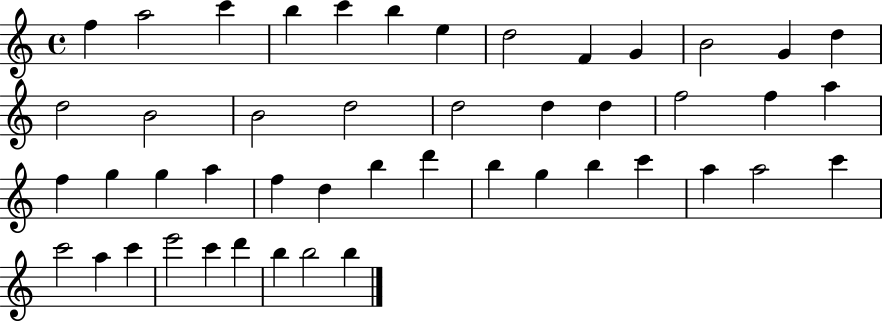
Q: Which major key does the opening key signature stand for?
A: C major